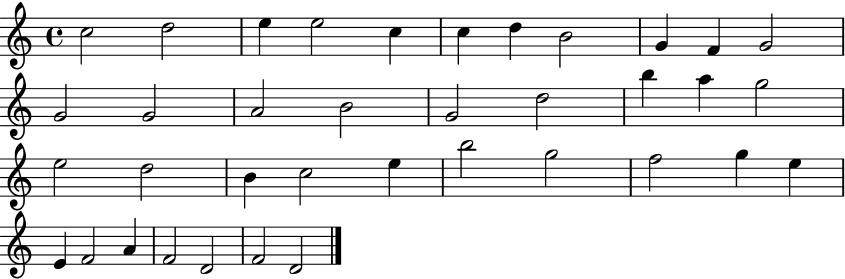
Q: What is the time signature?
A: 4/4